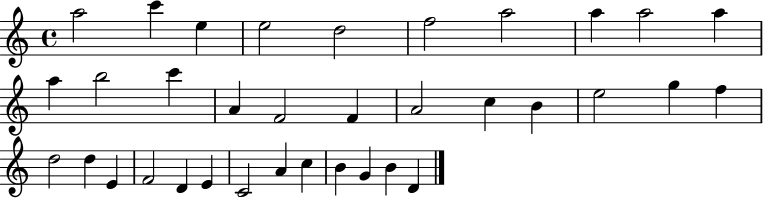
A5/h C6/q E5/q E5/h D5/h F5/h A5/h A5/q A5/h A5/q A5/q B5/h C6/q A4/q F4/h F4/q A4/h C5/q B4/q E5/h G5/q F5/q D5/h D5/q E4/q F4/h D4/q E4/q C4/h A4/q C5/q B4/q G4/q B4/q D4/q